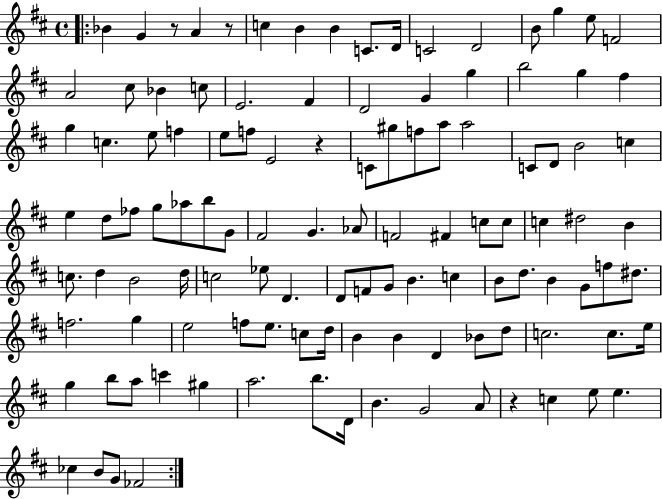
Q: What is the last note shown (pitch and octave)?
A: Fb4